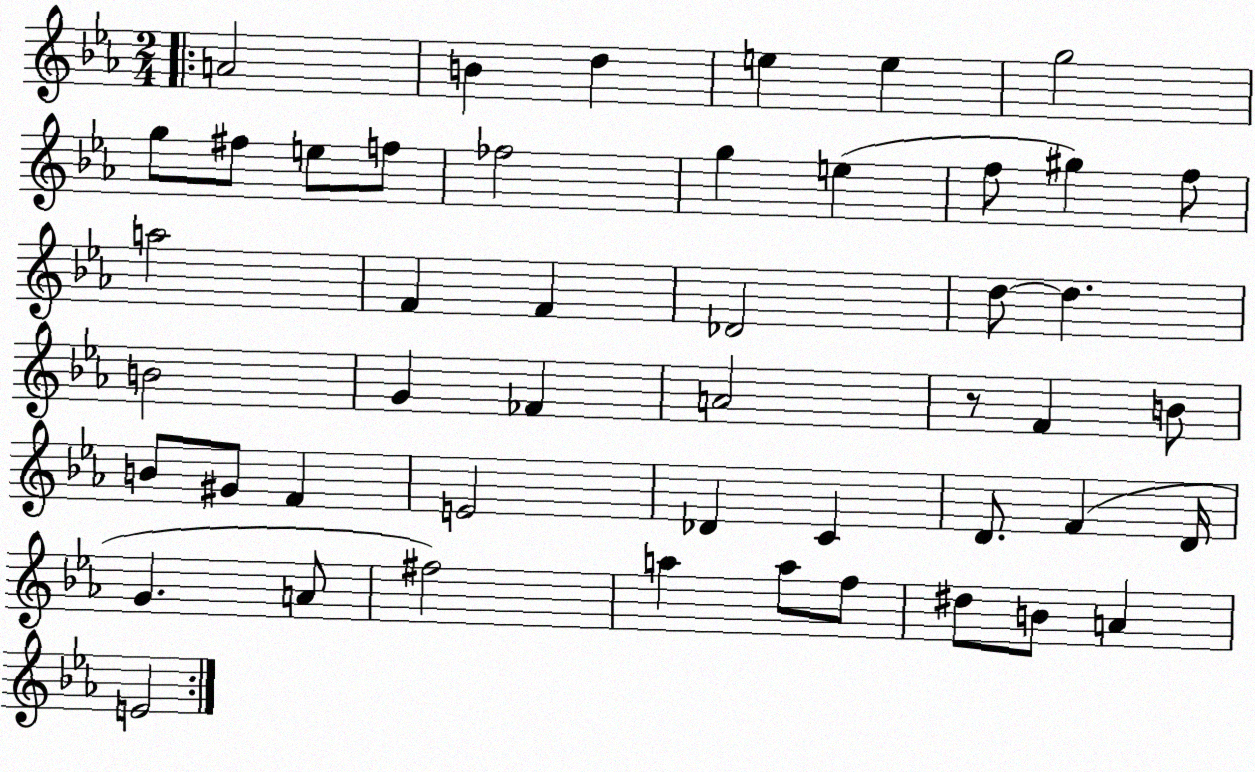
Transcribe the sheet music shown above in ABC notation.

X:1
T:
M:2/4
L:1/8
K:Eb
|: =A4 | =B2 d2 | =e2 =e2 | g4 |
g ^f =e =f | _f4 | g2 (=e2 | f ^g2) f |
=a4 | F2 F2 | _D4 | d- d3 |
=B4 | G2 _F2 | =A4 | z F2 =B |
=B ^G F2 | =E4 | _D2 C2 | D3/2 (F2 D/2 |
G3 =A | ^f4) | =a2 =a f | ^d =B =A2 |
=E4 :|